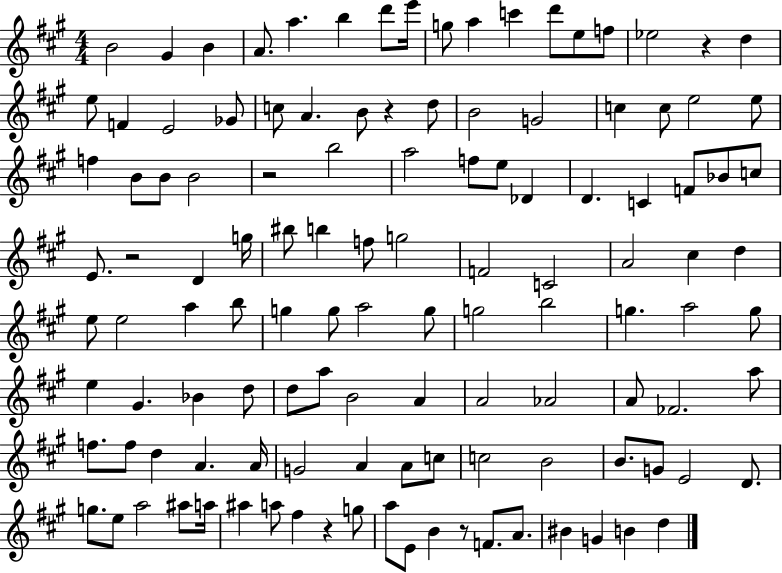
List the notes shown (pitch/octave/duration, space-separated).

B4/h G#4/q B4/q A4/e. A5/q. B5/q D6/e E6/s G5/e A5/q C6/q D6/e E5/e F5/e Eb5/h R/q D5/q E5/e F4/q E4/h Gb4/e C5/e A4/q. B4/e R/q D5/e B4/h G4/h C5/q C5/e E5/h E5/e F5/q B4/e B4/e B4/h R/h B5/h A5/h F5/e E5/e Db4/q D4/q. C4/q F4/e Bb4/e C5/e E4/e. R/h D4/q G5/s B#5/e B5/q F5/e G5/h F4/h C4/h A4/h C#5/q D5/q E5/e E5/h A5/q B5/e G5/q G5/e A5/h G5/e G5/h B5/h G5/q. A5/h G5/e E5/q G#4/q. Bb4/q D5/e D5/e A5/e B4/h A4/q A4/h Ab4/h A4/e Fb4/h. A5/e F5/e. F5/e D5/q A4/q. A4/s G4/h A4/q A4/e C5/e C5/h B4/h B4/e. G4/e E4/h D4/e. G5/e. E5/e A5/h A#5/e A5/s A#5/q A5/e F#5/q R/q G5/e A5/e E4/e B4/q R/e F4/e. A4/e. B#4/q G4/q B4/q D5/q